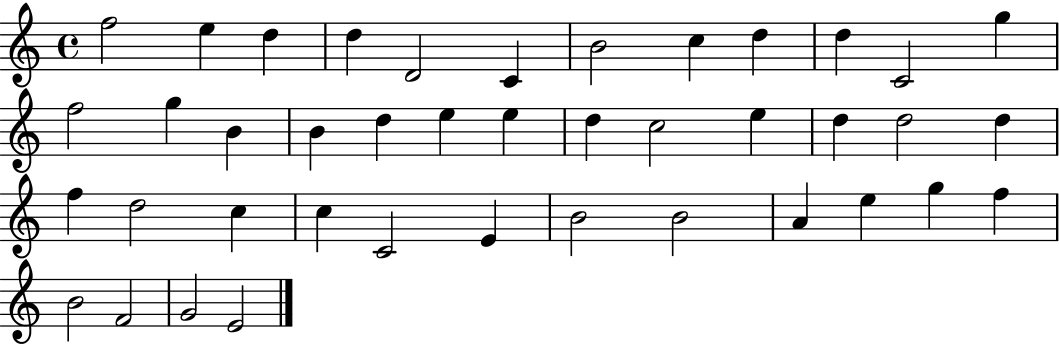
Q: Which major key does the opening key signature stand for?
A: C major